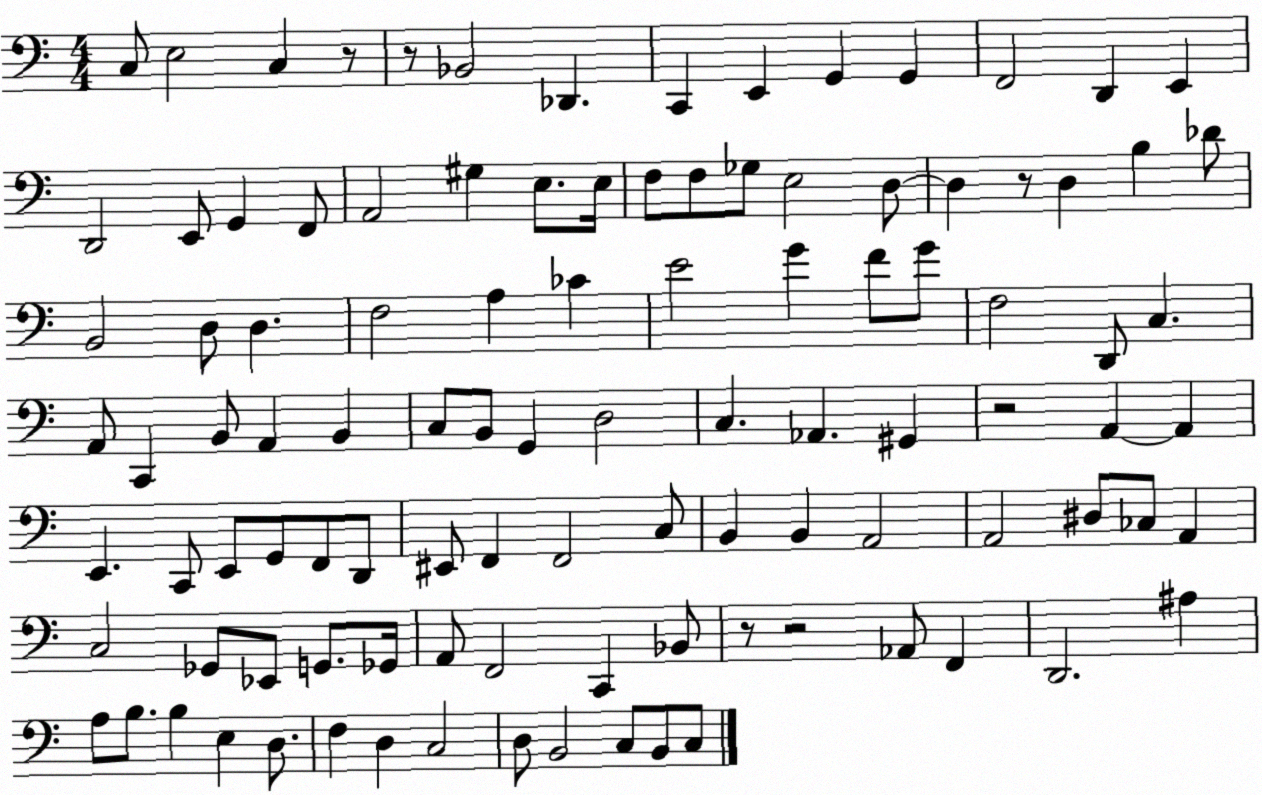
X:1
T:
M:4/4
L:1/8
K:C clef=bass
C, E,4 C,2 z | z _B,,4 _D,,3 | C,,2 E,,2 G,,2 G,,2 | F,,4 D,,2 E,,2 |
D,,4 E,, G,,2 F,, | A,,4 ^G,2 E,3/2 E,/2 | F, F, _G, E,4 D,- | D,2 z D,2 B,2 _D |
B,,4 D, D,3 | F,4 A,2 _C2 | E4 G2 F G | F,4 D,, C,3 |
A,, C,,2 B,, A,,2 B,,2 | C, B,, G,,2 D,4 | C,3 _A,,3 ^G,,2 | z4 A,,2- A,,2 |
E,,3 C,, E,, G,, F,, D,, | ^E,, F,,2 F,,4 C, | B,,2 B,,2 A,,4 | A,,4 ^D, _C, A,,2 |
C,4 _G,, _E,, =G,,3/2 _G,,/2 | A,, F,,4 C,,2 _B,, | z z4 _A,, F,,2 | D,,6 ^A,2 |
A, B,3/2 B,2 E,2 D,3/2 | F,2 D,2 C,4 | D, B,,4 C, B,, C, |]